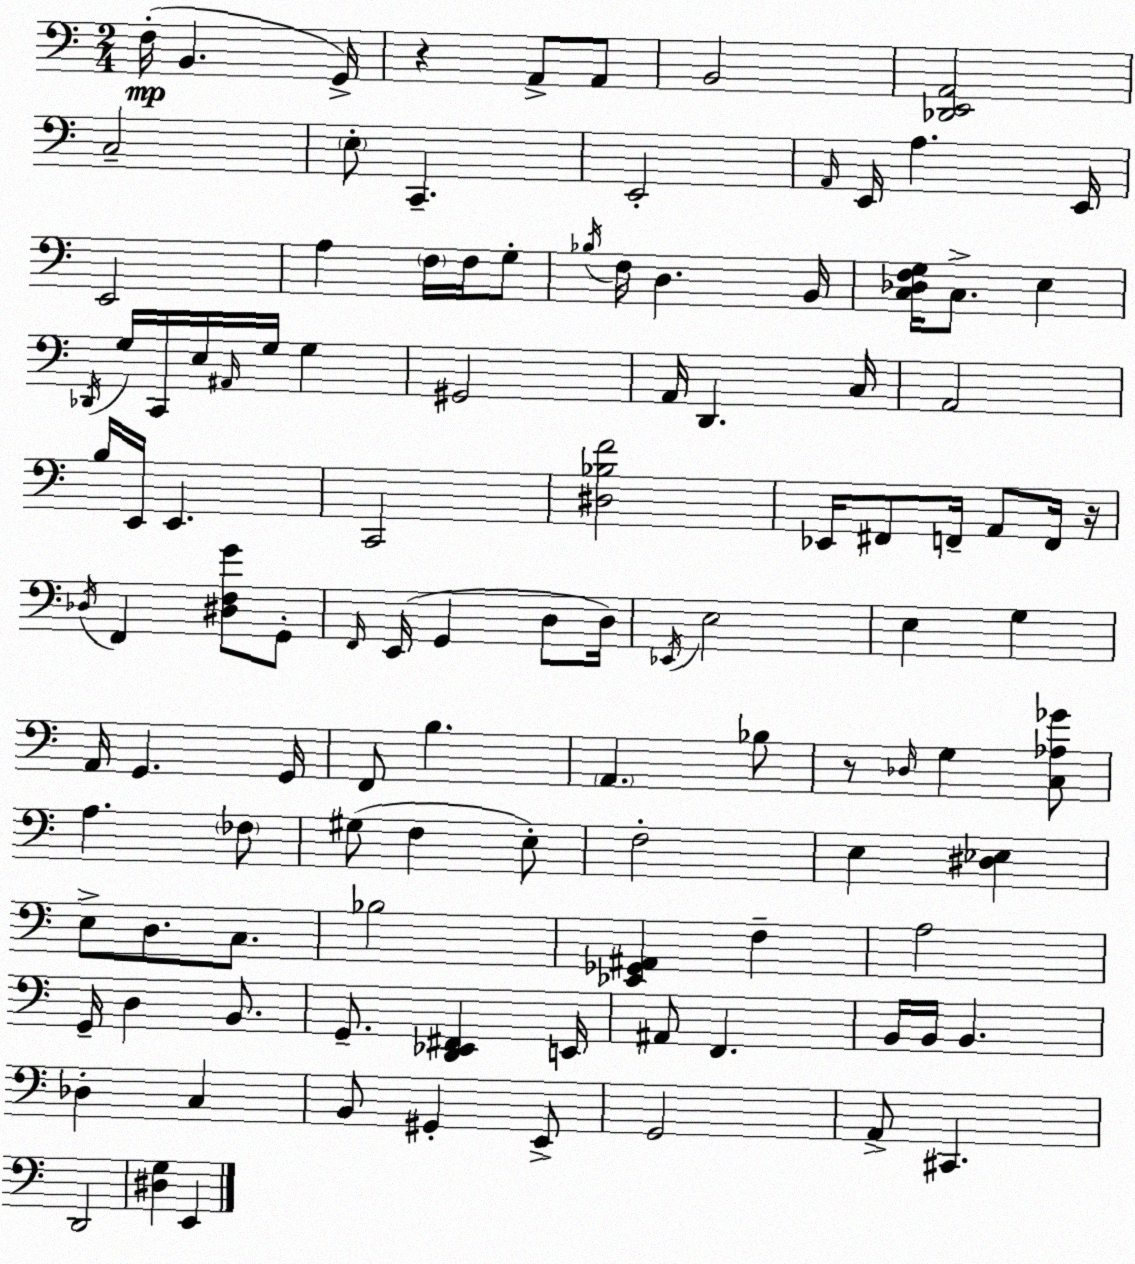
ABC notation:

X:1
T:
M:2/4
L:1/8
K:C clef=bass
(!mp!.F,/2 B,,3 !accent!G,,/2) | z2 !accent!A,, A,, | B,,4 | [_D,,E,,A,,]4 |
!tenuto!C,4 | .E, !tenuto!C,,3 | .E,,4 | {A,,/2} E,,/2 A,3 E,,/2 |
E,,4 | A,2 F,/2 F,/2 .G, | {/_B,/2} F,/2 D,3 =B,,/2 | [C,_D,F,G,]/2 !accent!C,3/2 E,2 |
{/_D,,/2} G,/2 C,,/2 E,/2 {^A,,/2} G,/2 G,2 | ^G,,4 | A,,/2 D,,3 C,/2 | A,,4 |
B,/2 E,,/2 E,,3 | C,,4 | [^D,_B,F]4 | _E,,/2 ^F,, !tenuto!=F,,/2 A,, =F,,/2 z/2 |
{/_D,/2} F,,2 [^D,F,G] .G,, | {F,,/2} (E,,/2 G,,2 D, D,/2) | {/_E,,/2} =E,4 | E,2 G,2 |
A,,/2 G,,3 G,,/2 | F,, B,3 | A,,3 _B, | z {_D,/2} G,2 [C,_A,_G] |
A,3 _F, | (^G, F,2 .E,) | .F,4 | E,2 [^D,_E,]2 |
!accent!E, D,3/2 C,3/2 | _B,4 | [_E,,_G,,^A,,]2 !tenuto!F,2 | A,4 |
!tenuto!G,,/2 D,2 B,,3/2 | !tenuto!G,,3/2 [D,,_E,,^F,,]2 =E,,/2 | ^A,, F,,3 | B,,/2 B,,/2 B,,3 |
._D,2 C,2 | B,, .^G,,2 !accent!E,, | G,,4 | !accent!A,, ^C,,3 |
D,,4 | [^D,G,]2 E,,2 |]